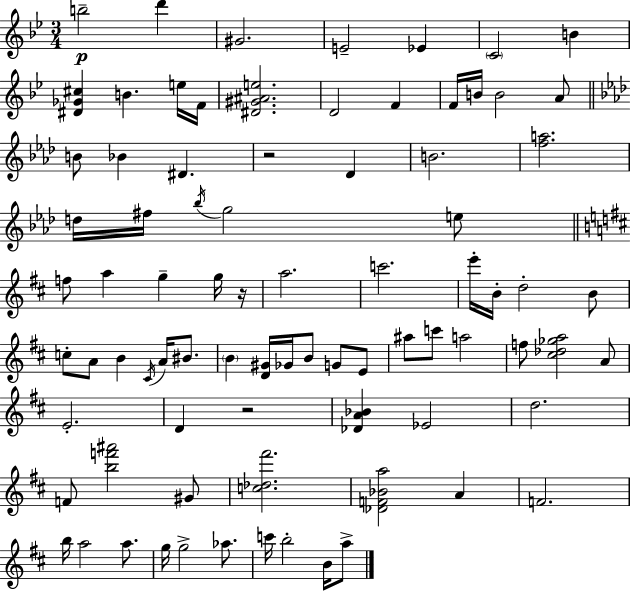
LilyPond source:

{
  \clef treble
  \numericTimeSignature
  \time 3/4
  \key bes \major
  b''2--\p d'''4 | gis'2. | e'2-- ees'4 | \parenthesize c'2 b'4 | \break <dis' ges' cis''>4 b'4. e''16 f'16 | <dis' gis' ais' e''>2. | d'2 f'4 | f'16 b'16 b'2 a'8 | \break \bar "||" \break \key aes \major b'8 bes'4 dis'4. | r2 des'4 | b'2. | <f'' a''>2. | \break d''16 fis''16 \acciaccatura { bes''16 } g''2 e''8 | \bar "||" \break \key b \minor f''8 a''4 g''4-- g''16 r16 | a''2. | c'''2. | e'''16-. b'16-. d''2-. b'8 | \break c''8-. a'8 b'4 \acciaccatura { cis'16 } a'16 bis'8. | \parenthesize b'4 <d' gis'>16 ges'16 b'8 g'8 e'8 | ais''8 c'''8 a''2 | f''8 <cis'' des'' ges'' a''>2 a'8 | \break e'2.-. | d'4 r2 | <des' a' bes'>4 ees'2 | d''2. | \break f'8 <b'' f''' ais'''>2 gis'8 | <c'' des'' fis'''>2. | <des' f' bes' a''>2 a'4 | f'2. | \break b''16 a''2 a''8. | g''16 g''2-> aes''8. | c'''16 b''2-. b'16 a''8-> | \bar "|."
}